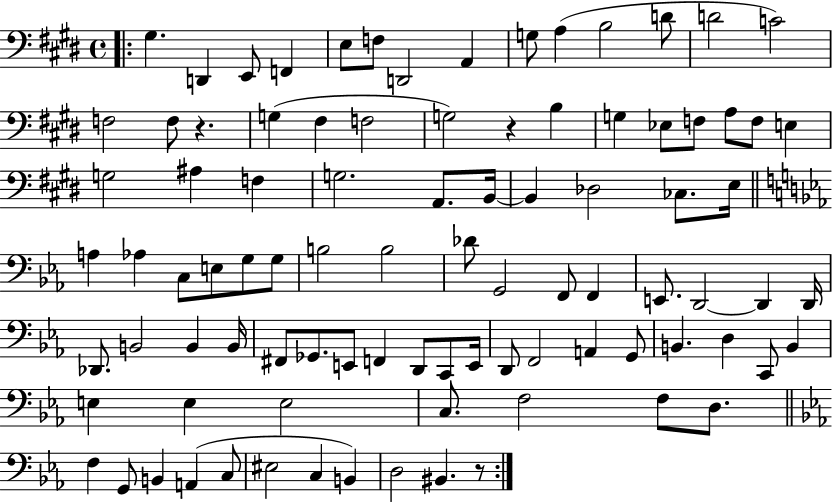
{
  \clef bass
  \time 4/4
  \defaultTimeSignature
  \key e \major
  \repeat volta 2 { \bar ".|:" gis4. d,4 e,8 f,4 | e8 f8 d,2 a,4 | g8 a4( b2 d'8 | d'2 c'2) | \break f2 f8 r4. | g4( fis4 f2 | g2) r4 b4 | g4 ees8 f8 a8 f8 e4 | \break g2 ais4 f4 | g2. a,8. b,16~ | b,4 des2 ces8. e16 | \bar "||" \break \key ees \major a4 aes4 c8 e8 g8 g8 | b2 b2 | des'8 g,2 f,8 f,4 | e,8. d,2~ d,4 d,16 | \break des,8. b,2 b,4 b,16 | fis,8 ges,8. e,8 f,4 d,8 c,8 e,16 | d,8 f,2 a,4 g,8 | b,4. d4 c,8 b,4 | \break e4 e4 e2 | c8. f2 f8 d8. | \bar "||" \break \key ees \major f4 g,8 b,4 a,4( c8 | eis2 c4 b,4) | d2 bis,4. r8 | }
}